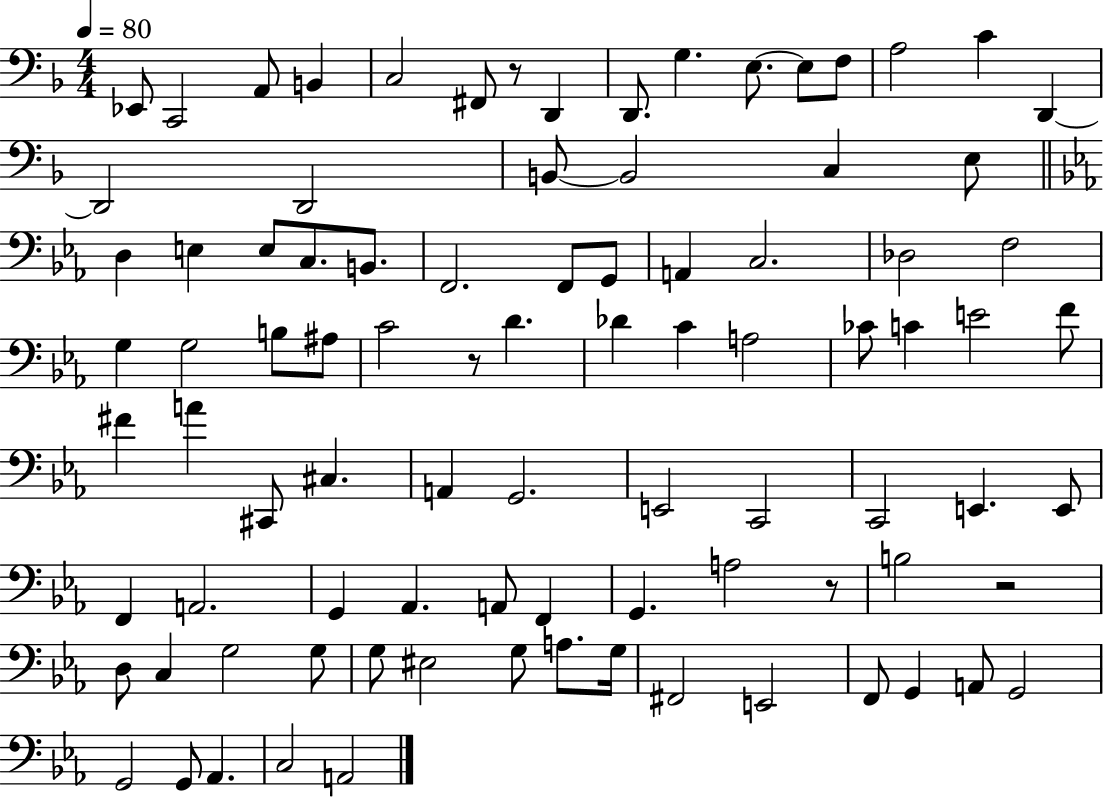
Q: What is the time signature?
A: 4/4